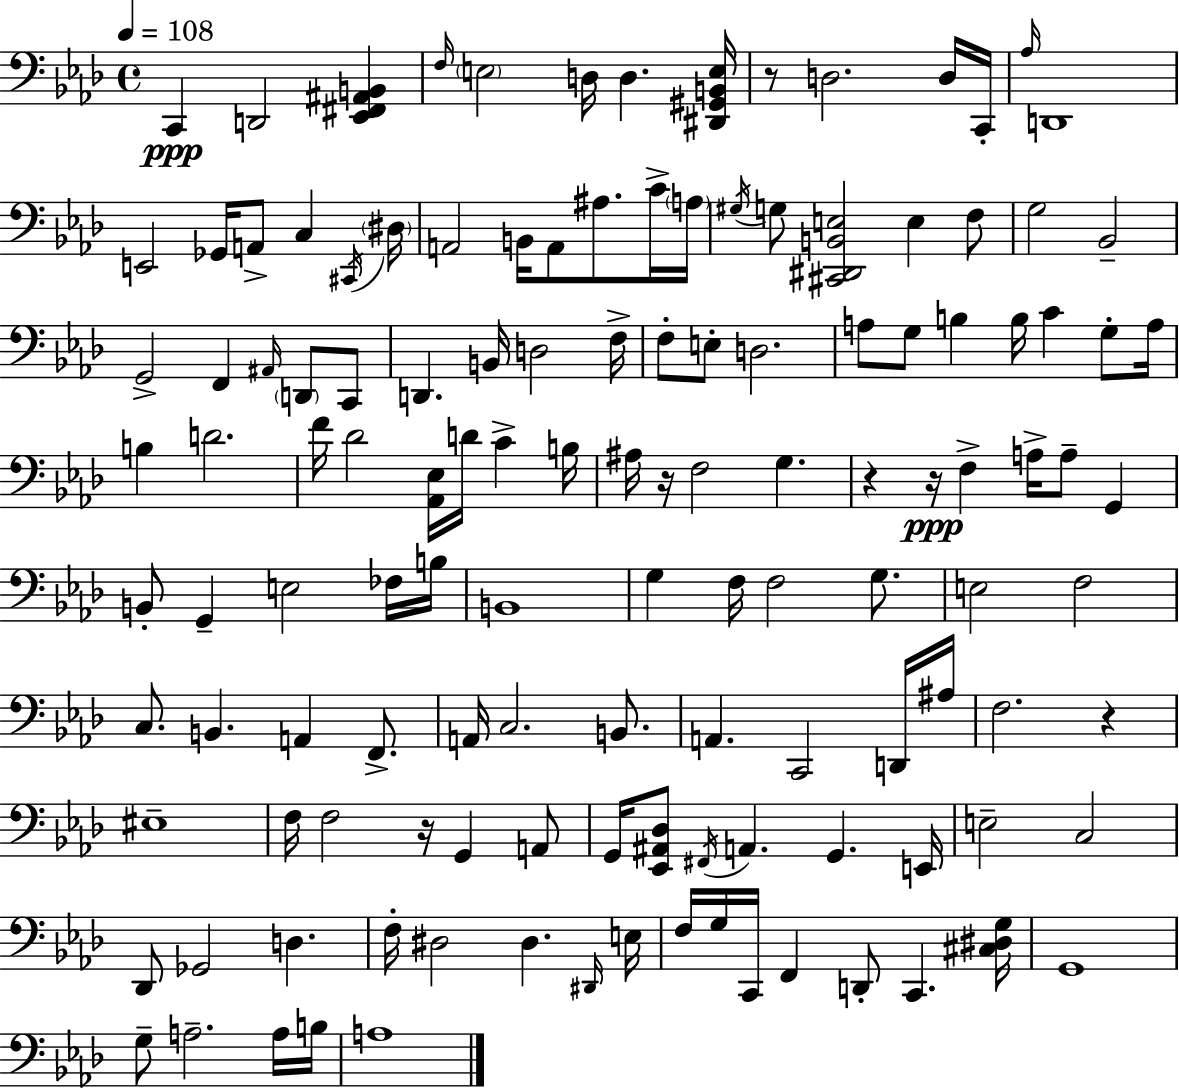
{
  \clef bass
  \time 4/4
  \defaultTimeSignature
  \key f \minor
  \tempo 4 = 108
  c,4\ppp d,2 <ees, fis, ais, b,>4 | \grace { f16 } \parenthesize e2 d16 d4. <dis, gis, b, e>16 | r8 d2. d16 c,16-. | \grace { aes16 } d,1 | \break e,2 ges,16 a,8-> c4 \acciaccatura { cis,16 } \parenthesize dis16 | a,2 b,16 a,8 ais8. c'16-> \parenthesize a16 | \acciaccatura { gis16 } g8 <cis, dis, b, e>2 e4 f8 | g2 bes,2-- | \break g,2-> f,4 \grace { ais,16 } \parenthesize d,8 c,8 | d,4. b,16 d2 f16-> | f8-. e8-. d2. | a8 g8 b4 b16 c'4 g8-. a16 | \break b4 d'2. | f'16 des'2 <aes, ees>16 d'16 c'4-> b16 | ais16 r16 f2 g4. | r4 r16\ppp f4-> a16-> a8-- g,4 | \break b,8-. g,4-- e2 fes16 b16 | b,1 | g4 f16 f2 g8. | e2 f2 | \break c8. b,4. a,4 f,8.-> | a,16 c2. b,8. | a,4. c,2 d,16 ais16 | f2. r4 | \break eis1-- | f16 f2 r16 g,4 a,8 | g,16 <ees, ais, des>8 \acciaccatura { fis,16 } a,4. g,4. e,16 | e2-- c2 | \break des,8 ges,2 d4. | f16-. dis2 dis4. \grace { dis,16 } e16 | f16 g16 c,16 f,4 d,8-. c,4. <cis dis g>16 | g,1 | \break g8-- a2.-- a16 b16 | a1 | \bar "|."
}